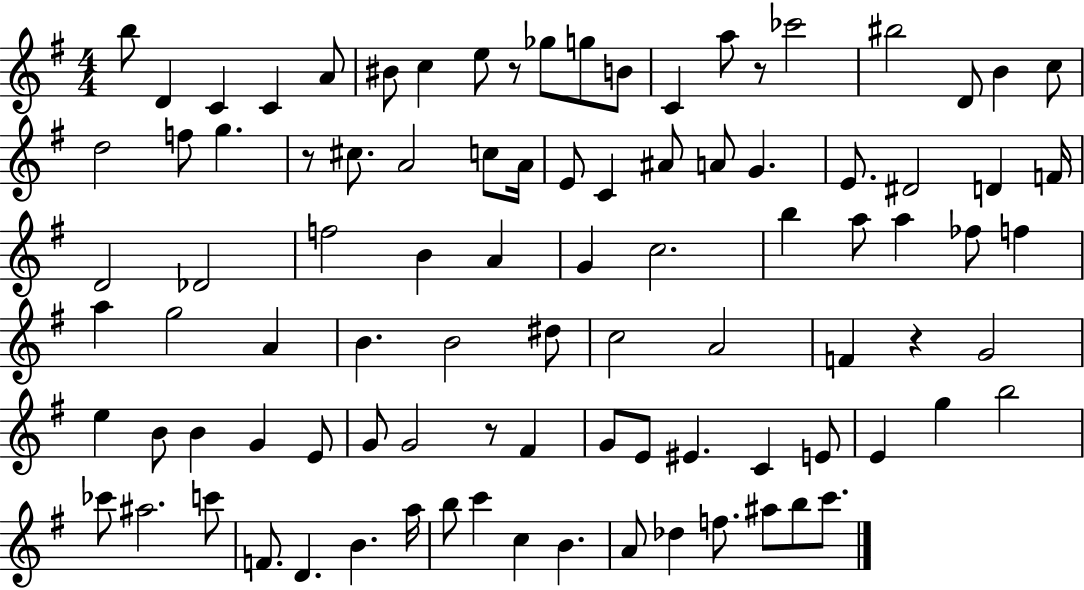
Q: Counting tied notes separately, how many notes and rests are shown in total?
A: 94